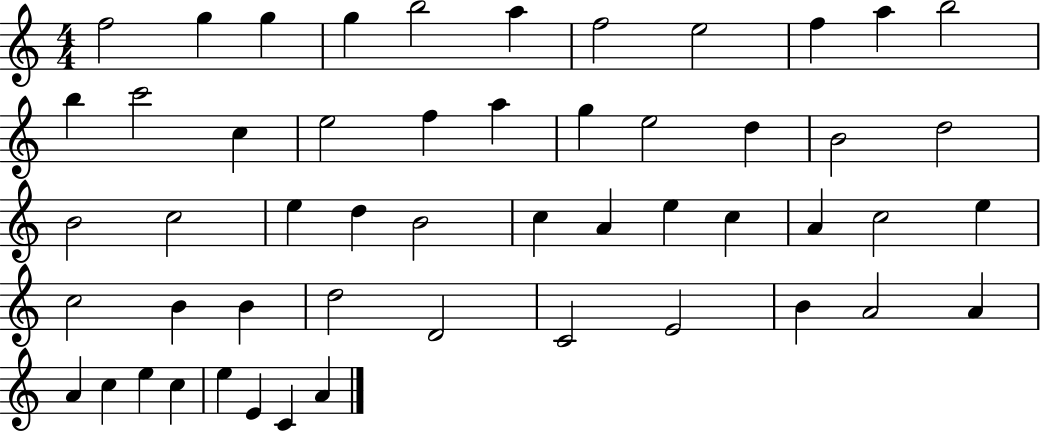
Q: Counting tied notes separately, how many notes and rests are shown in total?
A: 52